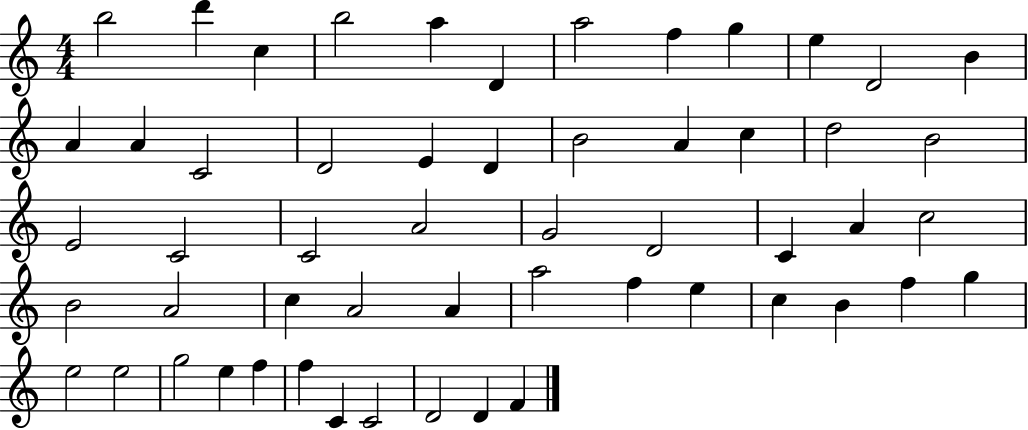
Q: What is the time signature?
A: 4/4